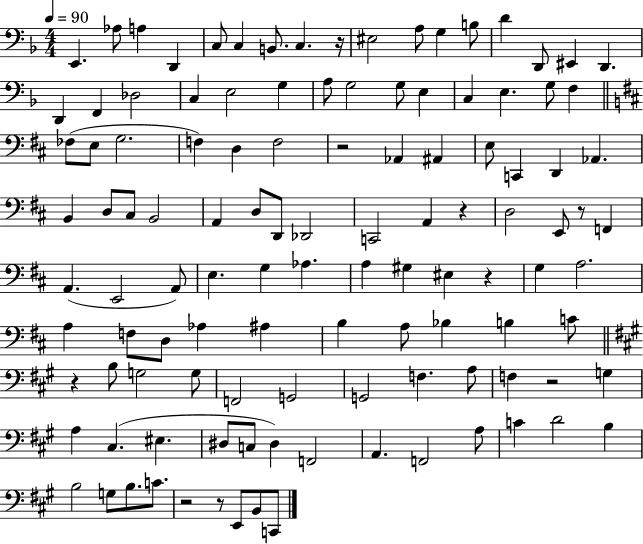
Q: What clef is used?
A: bass